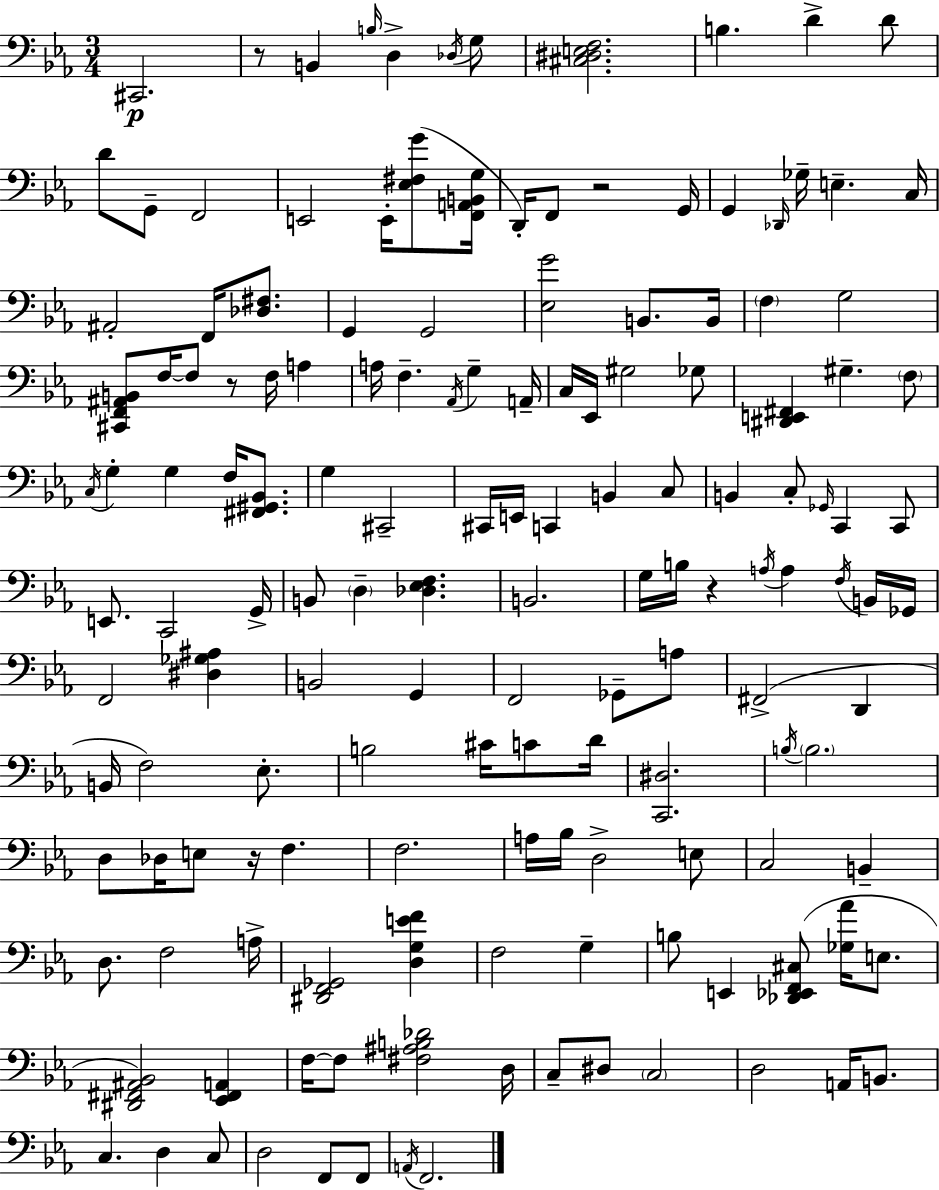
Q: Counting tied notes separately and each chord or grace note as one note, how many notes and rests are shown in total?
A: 150